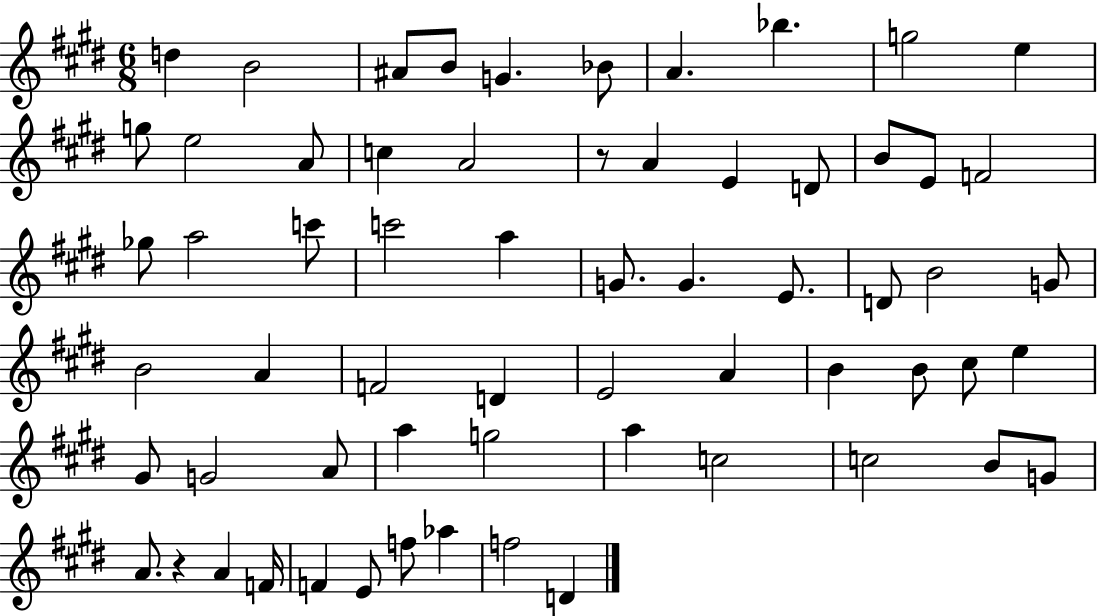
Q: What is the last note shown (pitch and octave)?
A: D4